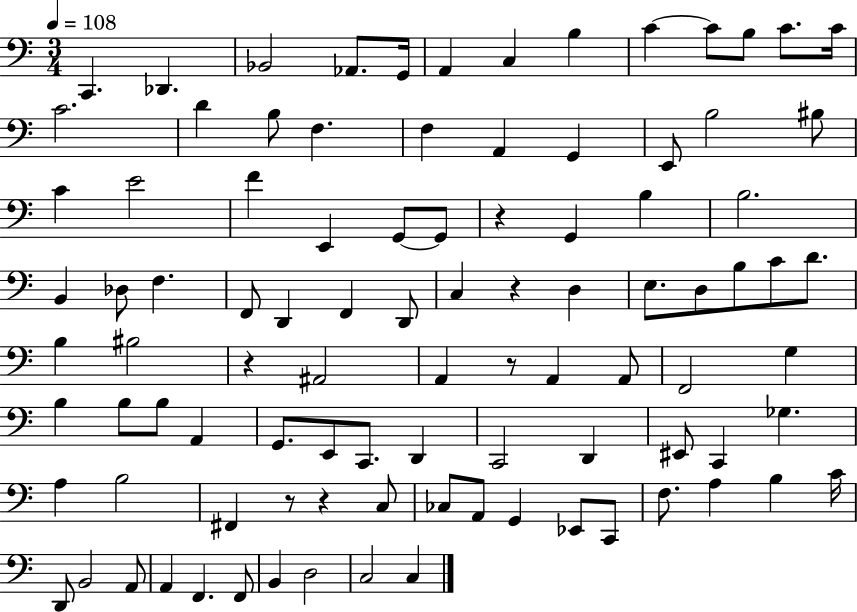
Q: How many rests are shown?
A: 6